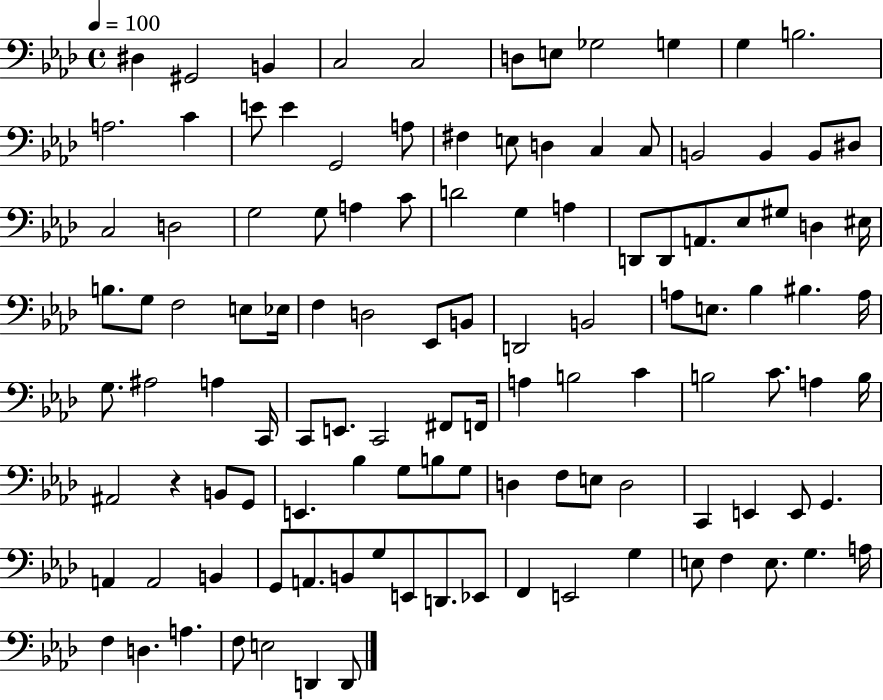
{
  \clef bass
  \time 4/4
  \defaultTimeSignature
  \key aes \major
  \tempo 4 = 100
  dis4 gis,2 b,4 | c2 c2 | d8 e8 ges2 g4 | g4 b2. | \break a2. c'4 | e'8 e'4 g,2 a8 | fis4 e8 d4 c4 c8 | b,2 b,4 b,8 dis8 | \break c2 d2 | g2 g8 a4 c'8 | d'2 g4 a4 | d,8 d,8 a,8. ees8 gis8 d4 eis16 | \break b8. g8 f2 e8 ees16 | f4 d2 ees,8 b,8 | d,2 b,2 | a8 e8. bes4 bis4. a16 | \break g8. ais2 a4 c,16 | c,8 e,8. c,2 fis,8 f,16 | a4 b2 c'4 | b2 c'8. a4 b16 | \break ais,2 r4 b,8 g,8 | e,4. bes4 g8 b8 g8 | d4 f8 e8 d2 | c,4 e,4 e,8 g,4. | \break a,4 a,2 b,4 | g,8 a,8. b,8 g8 e,8 d,8. ees,8 | f,4 e,2 g4 | e8 f4 e8. g4. a16 | \break f4 d4. a4. | f8 e2 d,4 d,8 | \bar "|."
}